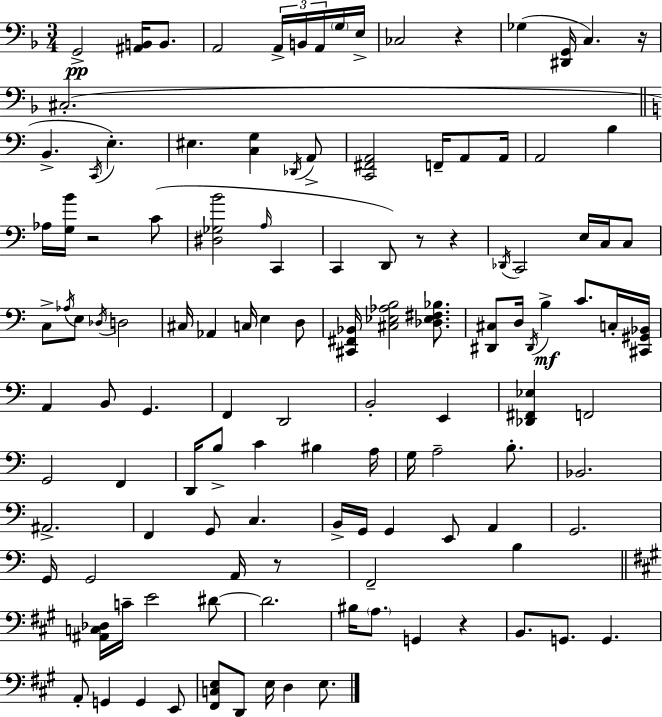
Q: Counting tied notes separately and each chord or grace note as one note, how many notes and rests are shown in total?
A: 122